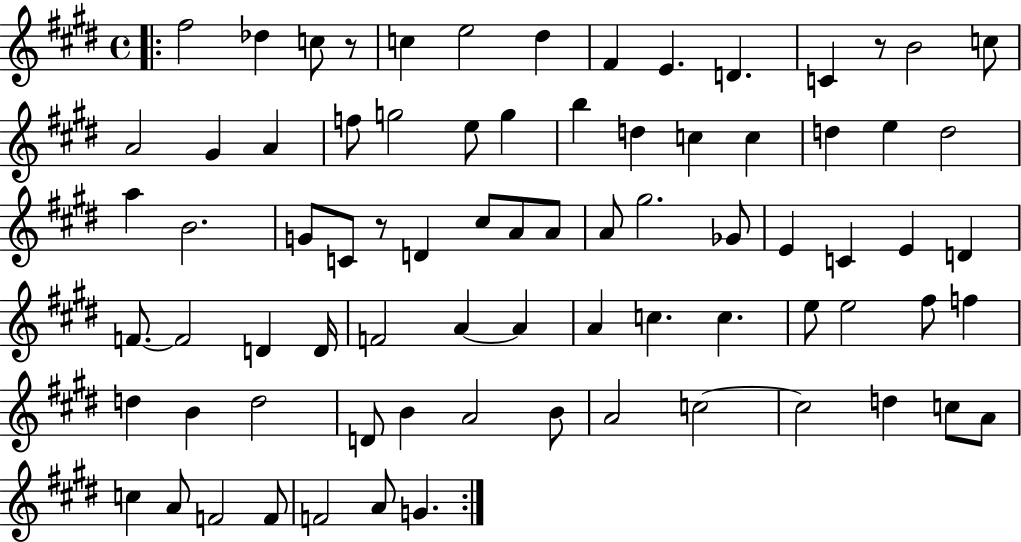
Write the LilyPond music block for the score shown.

{
  \clef treble
  \time 4/4
  \defaultTimeSignature
  \key e \major
  \repeat volta 2 { \bar ".|:" fis''2 des''4 c''8 r8 | c''4 e''2 dis''4 | fis'4 e'4. d'4. | c'4 r8 b'2 c''8 | \break a'2 gis'4 a'4 | f''8 g''2 e''8 g''4 | b''4 d''4 c''4 c''4 | d''4 e''4 d''2 | \break a''4 b'2. | g'8 c'8 r8 d'4 cis''8 a'8 a'8 | a'8 gis''2. ges'8 | e'4 c'4 e'4 d'4 | \break f'8.~ f'2 d'4 d'16 | f'2 a'4~ a'4 | a'4 c''4. c''4. | e''8 e''2 fis''8 f''4 | \break d''4 b'4 d''2 | d'8 b'4 a'2 b'8 | a'2 c''2~ | c''2 d''4 c''8 a'8 | \break c''4 a'8 f'2 f'8 | f'2 a'8 g'4. | }
}